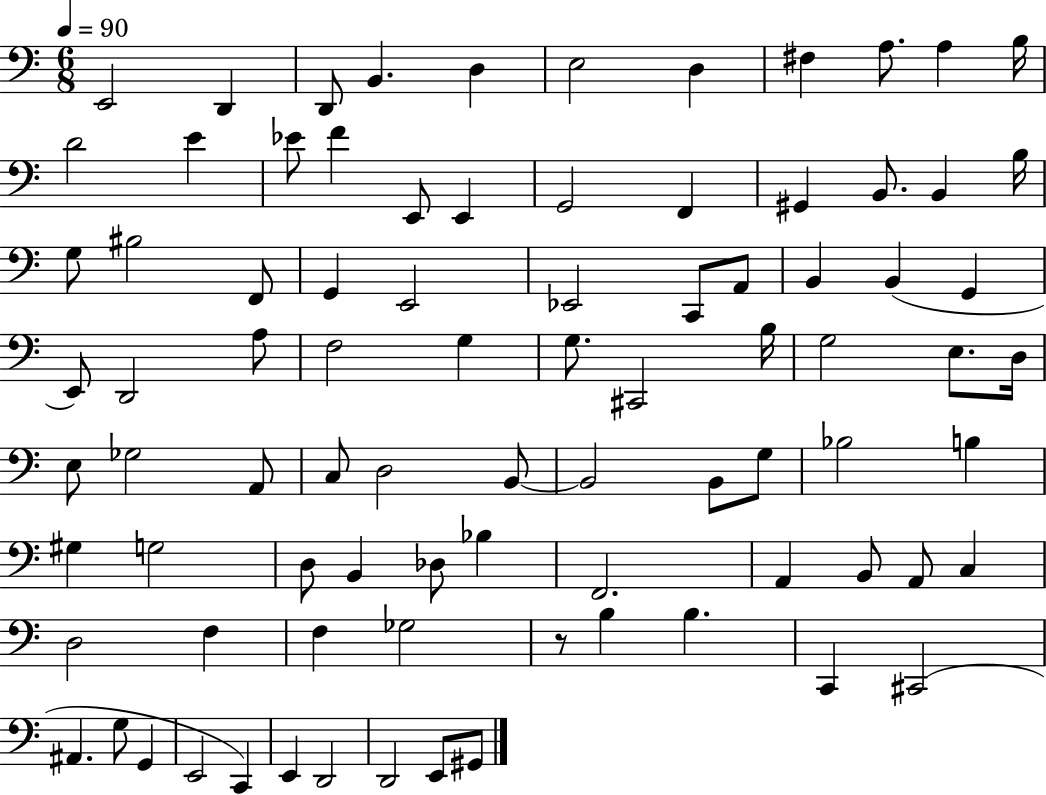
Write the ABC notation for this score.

X:1
T:
M:6/8
L:1/8
Q:1/4=90
K:C clef=bass
E,,4 D,,2 | D,, B,,3 D,2 | E,4 D,2 | ^F,2 A,3/2 A,2 B,/2 |
D4 E2 | _E F2 =E,, =E,,2 | G,,4 F,,2 | ^G,,2 B,,3/2 B,,2 B,/2 |
G, ^B,4 F,, | G,,2 E,,4 | _E,,4 C,, A,, | B,,2 (B,,2 G,,2 |
E,,) D,,4 A, | F,4 G,2 | G,3/2 ^C,,4 B,/2 | G,4 E,3/2 D,/2 |
E, _G,4 A,, | C, D,4 B,,- | B,,4 B,, G, | _B,4 =B,2 |
^G,2 =G,4 | D, B,,2 _D, _B,2 | F,,6 | A,,2 B,, A,, C,2 |
D,4 F,2 | F,2 _G,4 | z B,2 B,3 | C,,2 (^C,,4 |
^A,,3 G, G,,2 | E,,4 C,,2) | E,,2 D,,4 | D,,4 E,, ^G,, |]